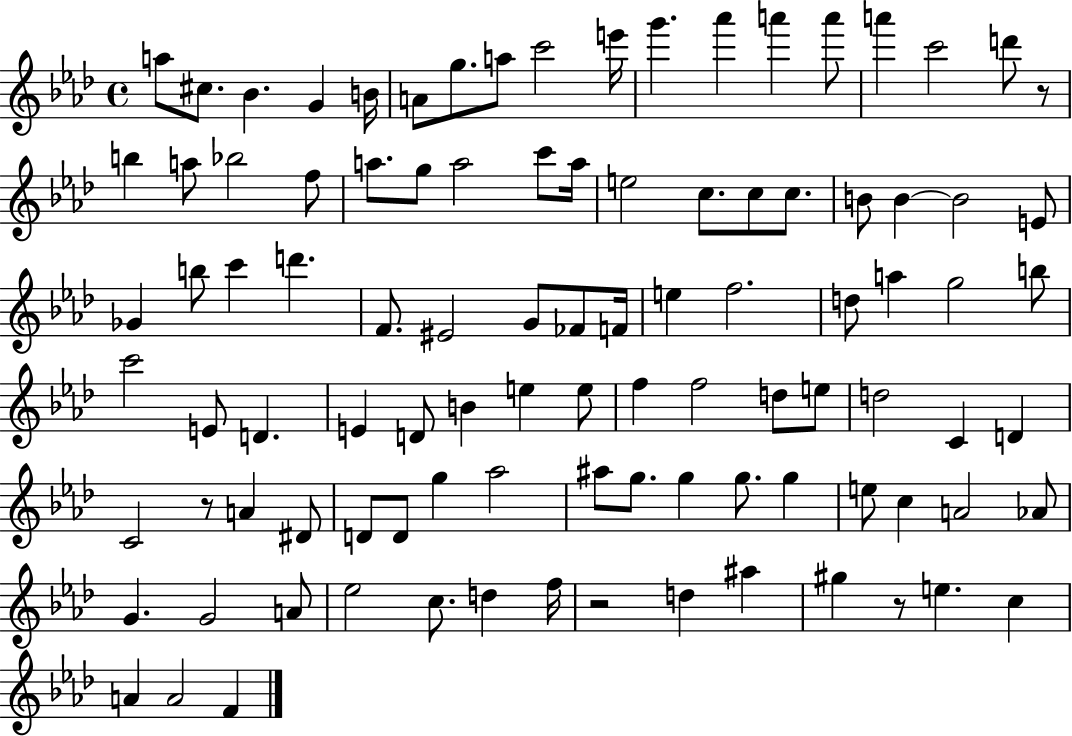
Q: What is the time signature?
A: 4/4